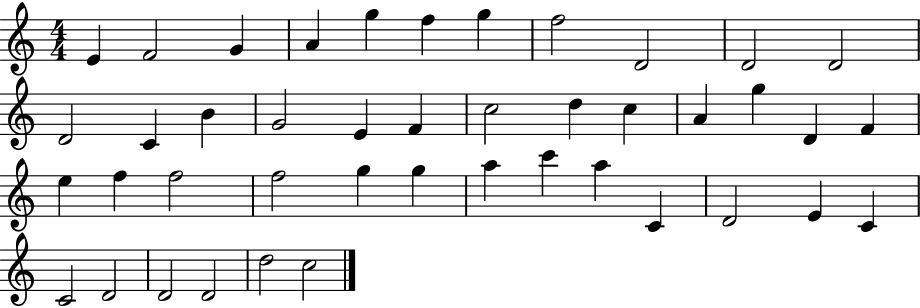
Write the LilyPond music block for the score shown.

{
  \clef treble
  \numericTimeSignature
  \time 4/4
  \key c \major
  e'4 f'2 g'4 | a'4 g''4 f''4 g''4 | f''2 d'2 | d'2 d'2 | \break d'2 c'4 b'4 | g'2 e'4 f'4 | c''2 d''4 c''4 | a'4 g''4 d'4 f'4 | \break e''4 f''4 f''2 | f''2 g''4 g''4 | a''4 c'''4 a''4 c'4 | d'2 e'4 c'4 | \break c'2 d'2 | d'2 d'2 | d''2 c''2 | \bar "|."
}